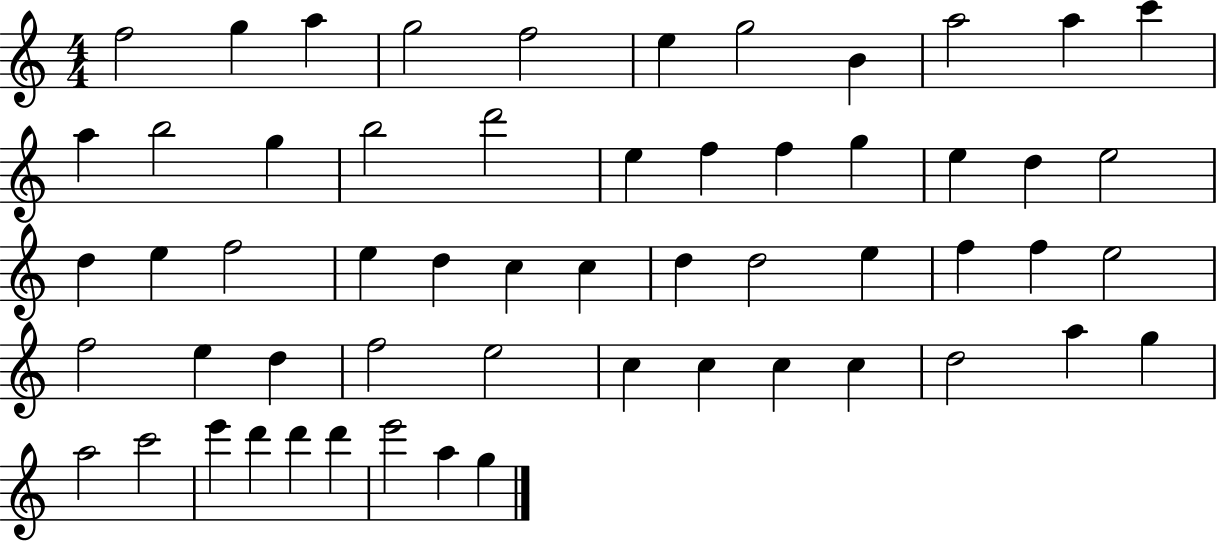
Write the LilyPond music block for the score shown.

{
  \clef treble
  \numericTimeSignature
  \time 4/4
  \key c \major
  f''2 g''4 a''4 | g''2 f''2 | e''4 g''2 b'4 | a''2 a''4 c'''4 | \break a''4 b''2 g''4 | b''2 d'''2 | e''4 f''4 f''4 g''4 | e''4 d''4 e''2 | \break d''4 e''4 f''2 | e''4 d''4 c''4 c''4 | d''4 d''2 e''4 | f''4 f''4 e''2 | \break f''2 e''4 d''4 | f''2 e''2 | c''4 c''4 c''4 c''4 | d''2 a''4 g''4 | \break a''2 c'''2 | e'''4 d'''4 d'''4 d'''4 | e'''2 a''4 g''4 | \bar "|."
}